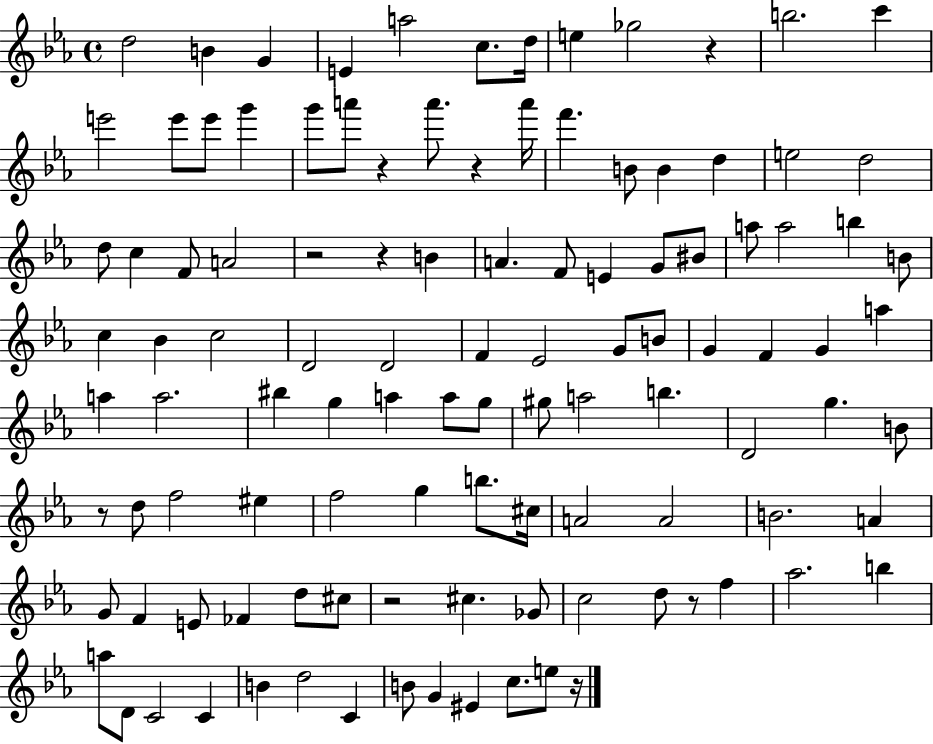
{
  \clef treble
  \time 4/4
  \defaultTimeSignature
  \key ees \major
  d''2 b'4 g'4 | e'4 a''2 c''8. d''16 | e''4 ges''2 r4 | b''2. c'''4 | \break e'''2 e'''8 e'''8 g'''4 | g'''8 a'''8 r4 a'''8. r4 a'''16 | f'''4. b'8 b'4 d''4 | e''2 d''2 | \break d''8 c''4 f'8 a'2 | r2 r4 b'4 | a'4. f'8 e'4 g'8 bis'8 | a''8 a''2 b''4 b'8 | \break c''4 bes'4 c''2 | d'2 d'2 | f'4 ees'2 g'8 b'8 | g'4 f'4 g'4 a''4 | \break a''4 a''2. | bis''4 g''4 a''4 a''8 g''8 | gis''8 a''2 b''4. | d'2 g''4. b'8 | \break r8 d''8 f''2 eis''4 | f''2 g''4 b''8. cis''16 | a'2 a'2 | b'2. a'4 | \break g'8 f'4 e'8 fes'4 d''8 cis''8 | r2 cis''4. ges'8 | c''2 d''8 r8 f''4 | aes''2. b''4 | \break a''8 d'8 c'2 c'4 | b'4 d''2 c'4 | b'8 g'4 eis'4 c''8. e''8 r16 | \bar "|."
}